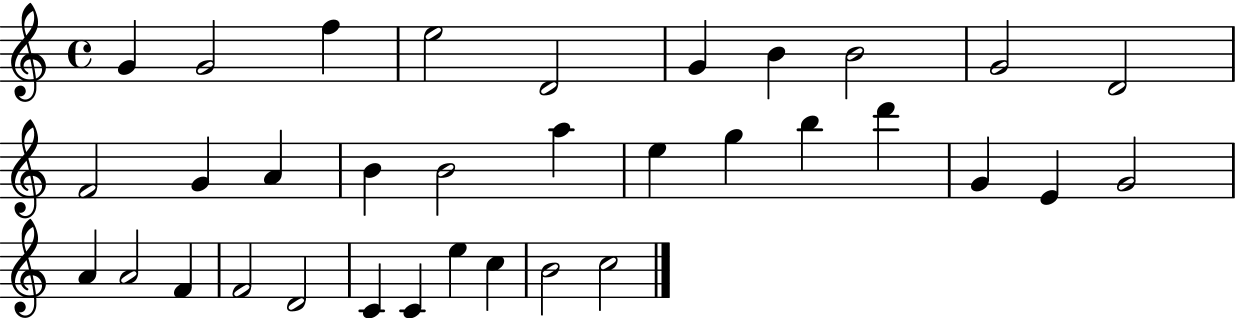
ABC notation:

X:1
T:
M:C
L:1/8
K:C
G2 G4 f2 | e4 D4 | G2 B2 B4 | G4 D4 |
F4 G2 A2 | B2 B4 a2 | e2 g2 b2 d'2 | G2 E2 G4 |
A2 A4 F2 | F4 D4 | C2 C2 e2 c2 | B4 c4 |]